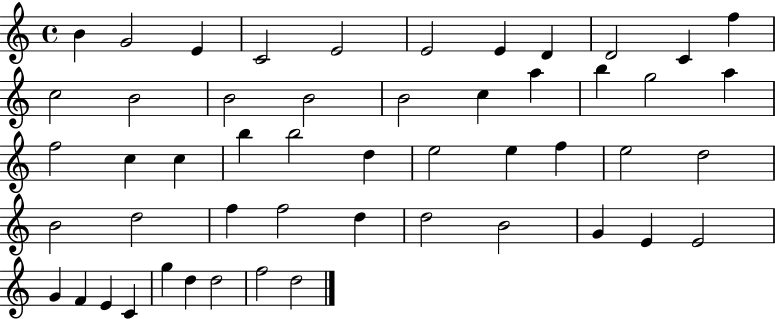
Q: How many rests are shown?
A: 0